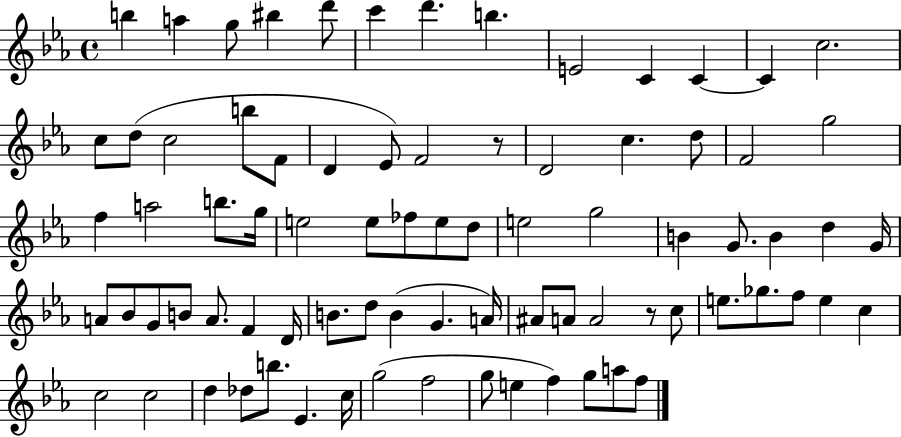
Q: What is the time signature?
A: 4/4